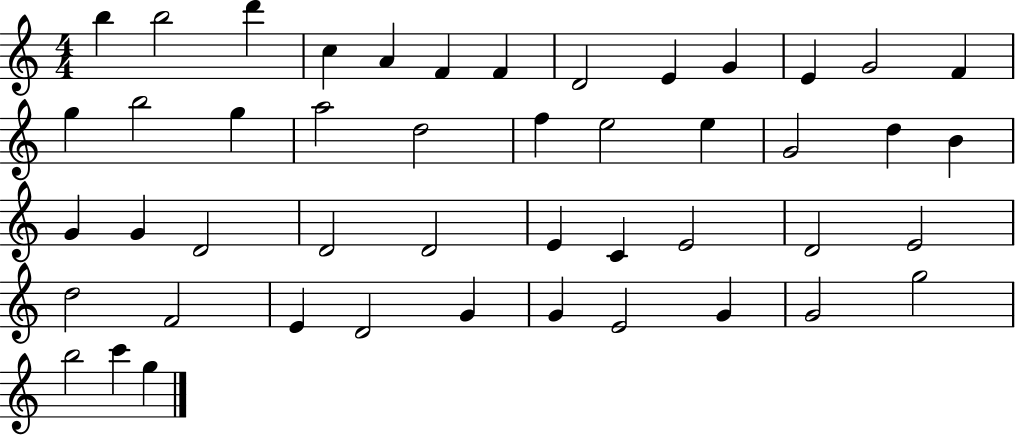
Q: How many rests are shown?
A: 0